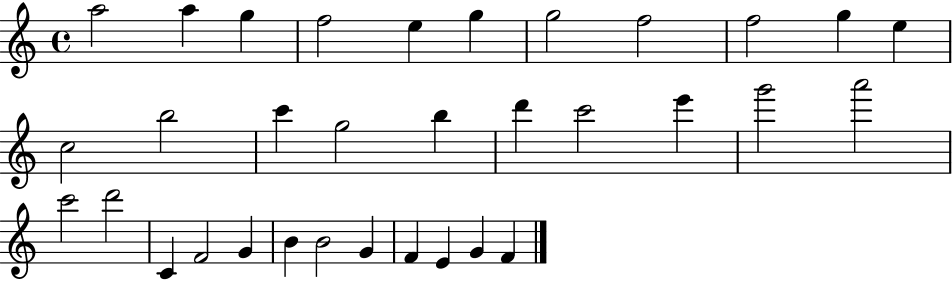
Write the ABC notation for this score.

X:1
T:
M:C
L:1/8
K:C
a4 a2 g2 | f4 e2 g2 | g4 f4 | f4 g2 e2 |
c4 b4 | c'2 g4 b2 | d'2 c'4 e'2 | g'4 a'4 |
c'4 d'4 | C2 F4 G2 | B2 B4 G2 | F2 E2 G2 F2 |]